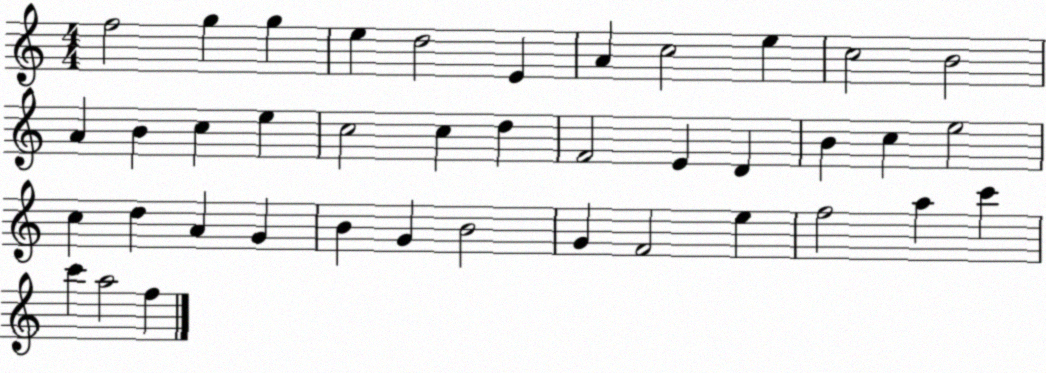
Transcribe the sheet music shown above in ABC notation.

X:1
T:
M:4/4
L:1/8
K:C
f4 g2 g2 | e2 d4 E2 | A2 c4 e2 | c4 B4 |
A2 B2 c2 e2 | c4 c2 d2 | F4 E2 D2 | B2 c2 e4 |
c2 d2 A2 G2 | B2 G2 B4 | G2 F4 e2 | f4 a2 c'2 |
c'2 a4 f2 |]